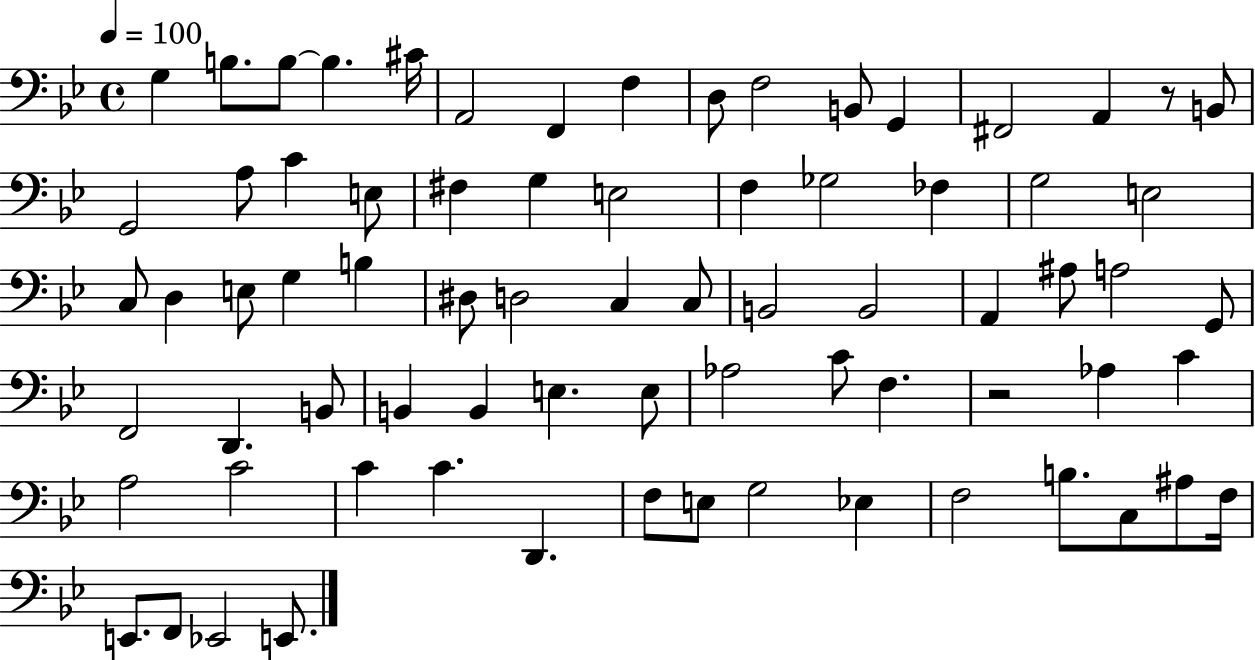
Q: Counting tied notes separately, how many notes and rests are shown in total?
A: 74